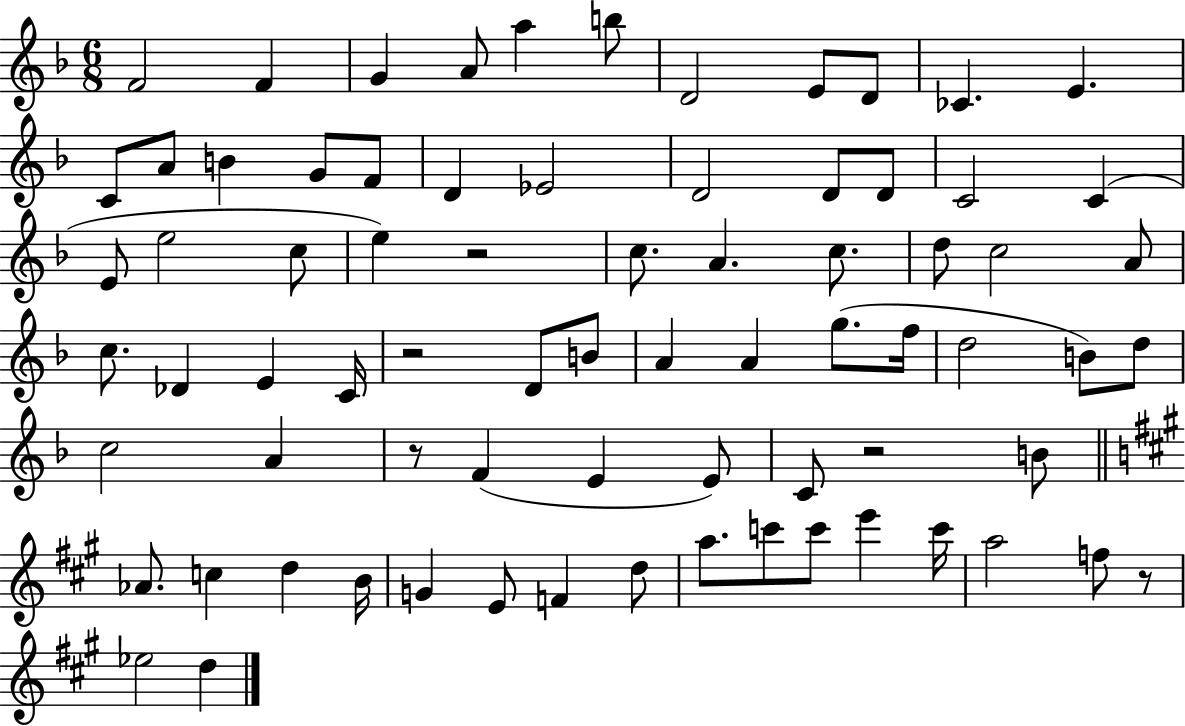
X:1
T:
M:6/8
L:1/8
K:F
F4 F2 | G2 A a2 =b | D4 E D | _C3 E3 |
C A =B2 G F | D2 _E4 | D4 D D | C4 (C2 |
E e4 c | e2) z4 | c3/2 A3 c3/2 | d c4 A |
c3/2 _D2 E2 C/2 | z4 D =B | A2 A2 (g3/2 f/2 | d4 =B) d |
c4 A2 | z (F2 E2 E) | C z4 =B ||
K:A
_A3/2 =c2 d2 B/2 | =G2 E =F2 d | a3/2 =c' =c' e'2 =c'/2 | a4 =f z |
_e4 d2 |]